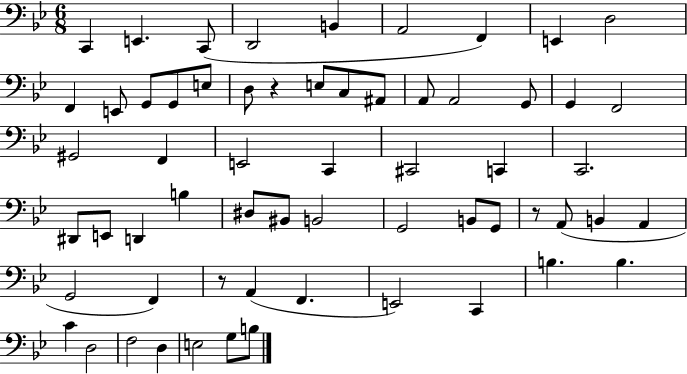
{
  \clef bass
  \numericTimeSignature
  \time 6/8
  \key bes \major
  c,4 e,4. c,8( | d,2 b,4 | a,2 f,4) | e,4 d2 | \break f,4 e,8 g,8 g,8 e8 | d8 r4 e8 c8 ais,8 | a,8 a,2 g,8 | g,4 f,2 | \break gis,2 f,4 | e,2 c,4 | cis,2 c,4 | c,2. | \break dis,8 e,8 d,4 b4 | dis8 bis,8 b,2 | g,2 b,8 g,8 | r8 a,8( b,4 a,4 | \break g,2 f,4) | r8 a,4( f,4. | e,2) c,4 | b4. b4. | \break c'4 d2 | f2 d4 | e2 g8 b8 | \bar "|."
}